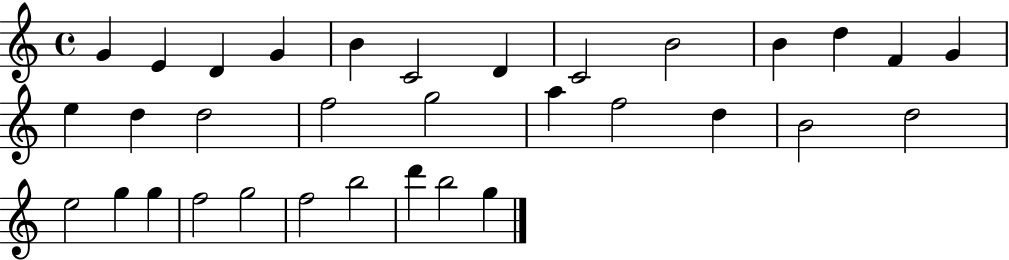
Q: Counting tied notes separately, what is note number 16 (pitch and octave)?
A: D5